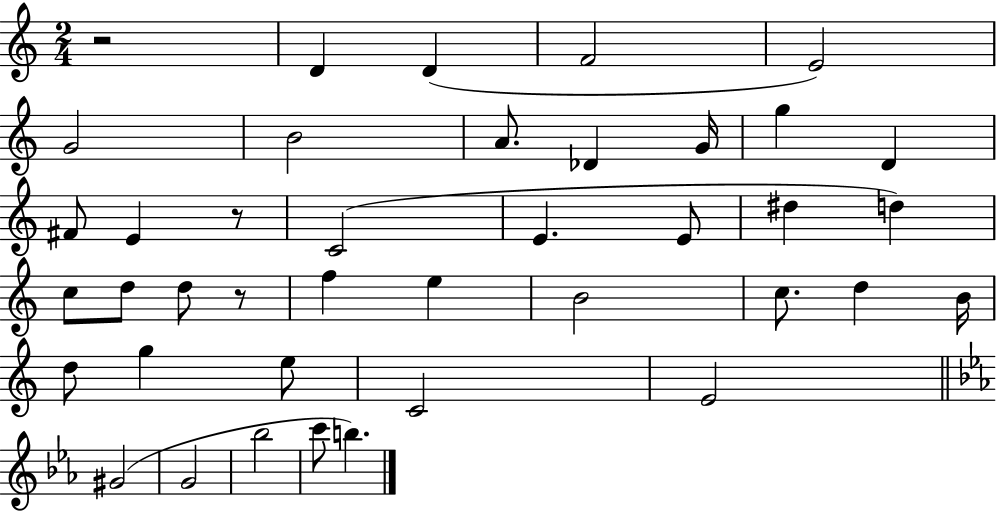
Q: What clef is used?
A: treble